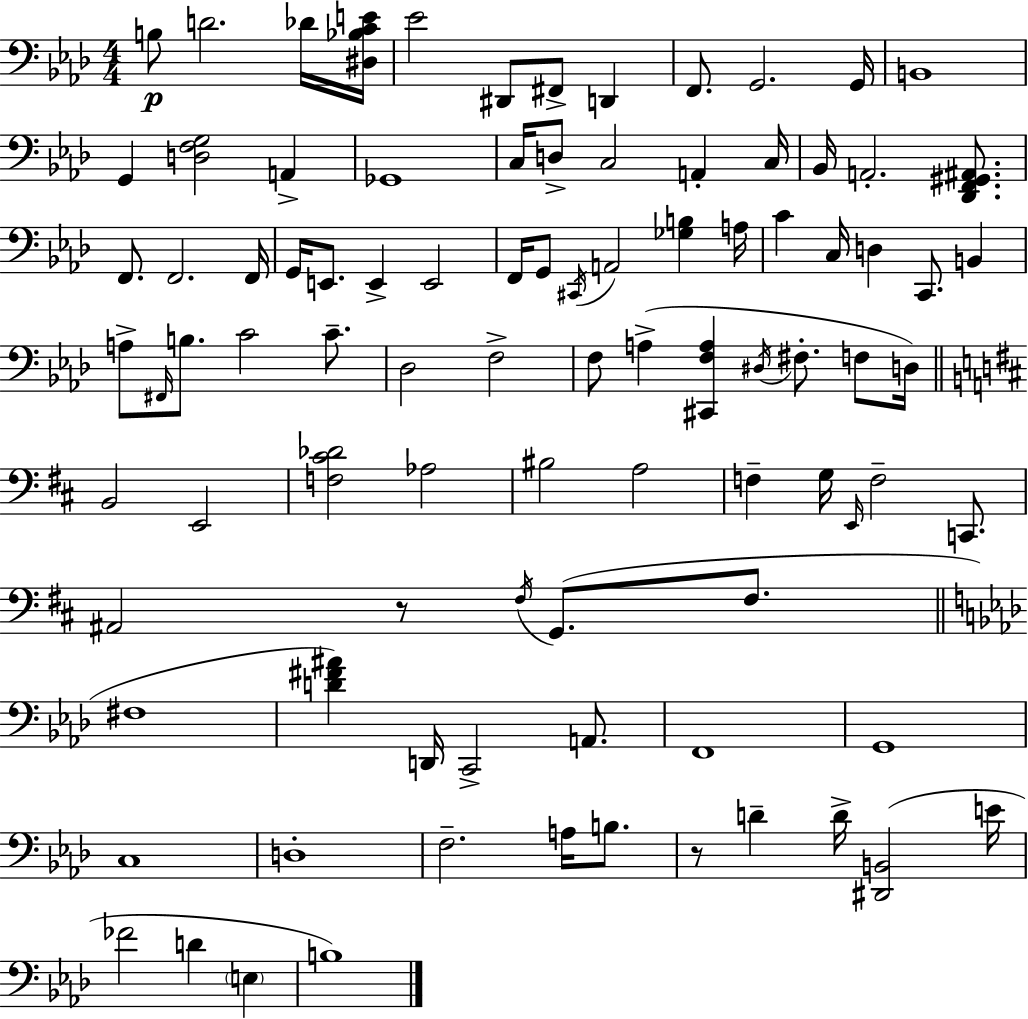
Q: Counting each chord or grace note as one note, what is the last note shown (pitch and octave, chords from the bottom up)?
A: B3